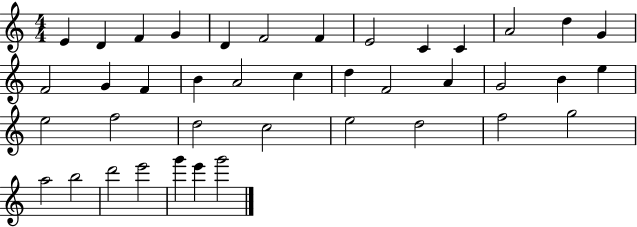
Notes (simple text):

E4/q D4/q F4/q G4/q D4/q F4/h F4/q E4/h C4/q C4/q A4/h D5/q G4/q F4/h G4/q F4/q B4/q A4/h C5/q D5/q F4/h A4/q G4/h B4/q E5/q E5/h F5/h D5/h C5/h E5/h D5/h F5/h G5/h A5/h B5/h D6/h E6/h G6/q E6/q G6/h